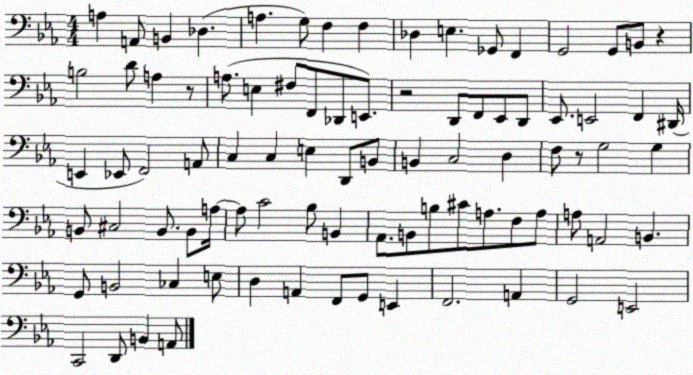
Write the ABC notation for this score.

X:1
T:
M:4/4
L:1/8
K:Eb clef=bass
=A,2 =A,, =B,,2 (_D,3 | =A,3 G,) F,2 F,2 | _D,2 =E,3 _G,, F,,2 | G,,4 G,, =B,, z2 |
=B,4 D =A,2 z | (=A,3/2 =E,2 ^F, =F,, _D,, =E,,3/2) | z4 D,, F,, E,, D,, | E,,3/2 =E,,4 F,,2 (^D,,/2 |
=E,,2 _E,, F,,4) =A,, | C,2 C,2 =E,2 D,, =B,, | =B,,2 C,4 D,2 | F, z G,4 G,2 |
=B,, ^C,4 =B,,3/2 =B,, =A,/2- | =A, C4 B, =B,,2 | A,,3/2 =B,, =B, ^C =A,3/2 F, =A, | =A, =A,,4 =B,,3 |
G,, =B,,4 _C,2 =E, | D,2 =A,,2 F,, G,, =E,,2 | F,,6 =A,,2 | G,,4 =E,,4 |
C,,4 D,, =B,,2 =A,, |]